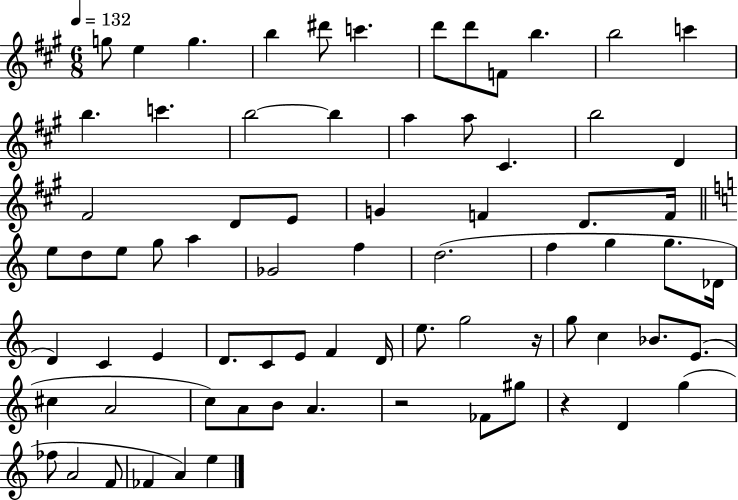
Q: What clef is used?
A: treble